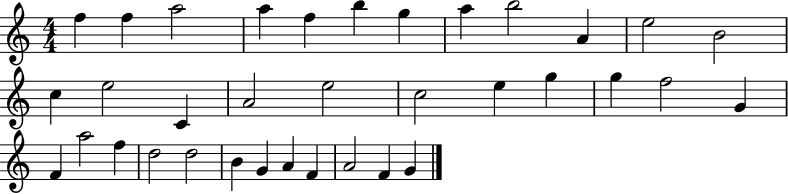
F5/q F5/q A5/h A5/q F5/q B5/q G5/q A5/q B5/h A4/q E5/h B4/h C5/q E5/h C4/q A4/h E5/h C5/h E5/q G5/q G5/q F5/h G4/q F4/q A5/h F5/q D5/h D5/h B4/q G4/q A4/q F4/q A4/h F4/q G4/q